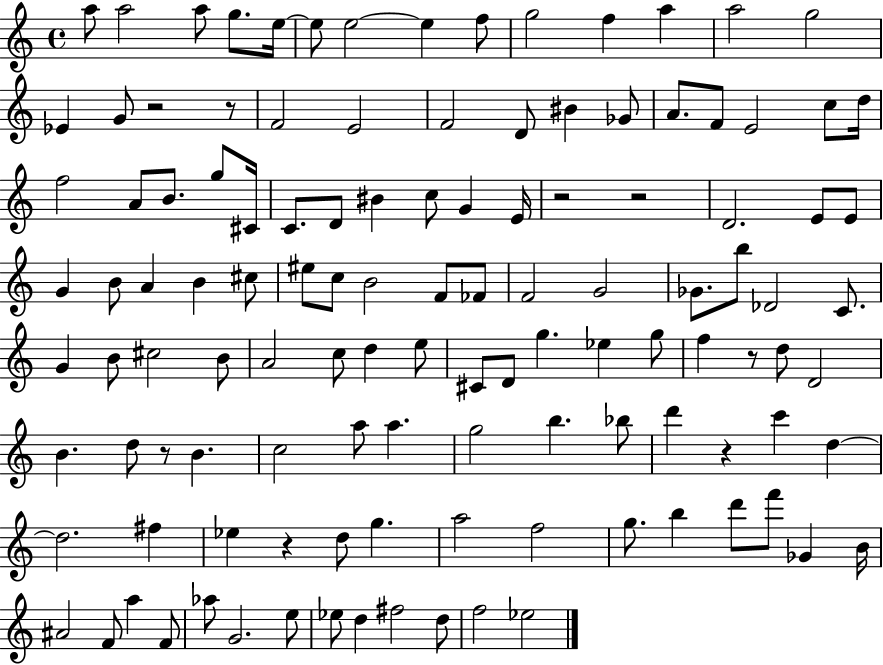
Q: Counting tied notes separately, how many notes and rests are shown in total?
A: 119